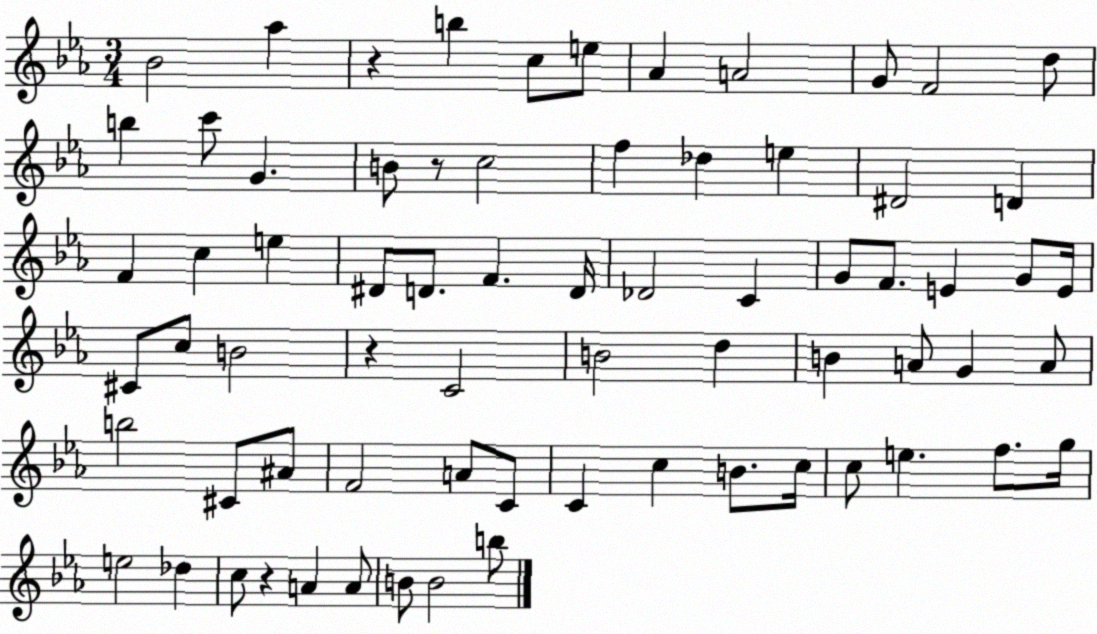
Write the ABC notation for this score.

X:1
T:
M:3/4
L:1/8
K:Eb
B4 a2 | z2 =b2 c =e | A2 =A4 | G F4 d |
=b2 c' G3 | =B z c4 | f2 _d2 =e2 | ^D4 =D2 |
F2 c2 =e2 | ^D =D3/2 F3 =D/2 | _D4 C2 | G F3/2 =E2 G =E/2 |
^C =c =B4 | z2 C4 | =B4 d2 | =B2 =A G2 =A |
=b4 ^C ^A | F4 =A C | C2 c2 =B3/2 c/2 | c =e3 f3/2 g/2 |
=e4 _d2 | c z2 =A2 =A | =B =B4 =b |]